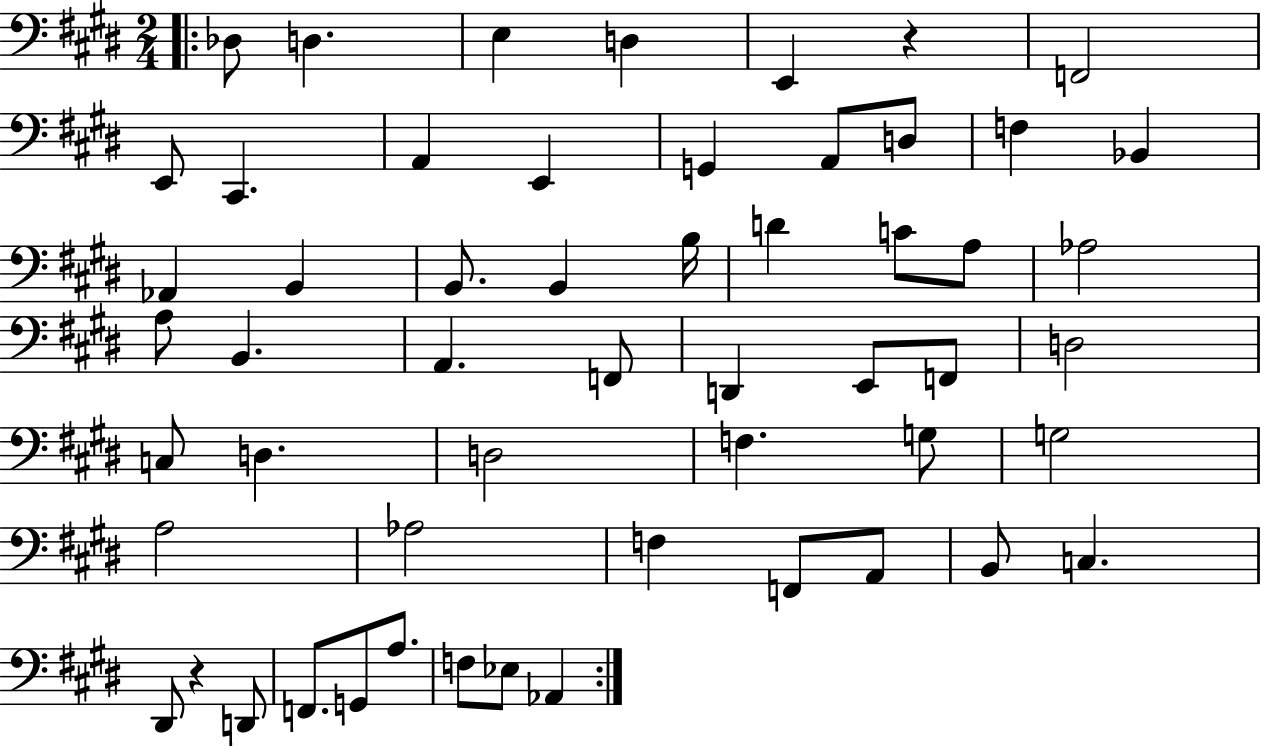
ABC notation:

X:1
T:
M:2/4
L:1/8
K:E clef=bass
|: _D, =D,3 | E,2 =D,2 | E,,2 z2 | =F,,4 |
E,, C,,3 | A,,2 E,,2 | =G,,2 A,, =D, | =F,2 _B,,2 |
_A,,2 B,,2 | B,,3/2 B,,2 B,/2 | =D2 =C A, | _A,4 |
A, B,,3 | A,,3 =F,, | =D,,2 E,, =F,, | =D,4 |
=C, =D,3 | =D,4 | =F,3 =G, | =G,4 |
A,4 | _A,4 | =F,2 =F,, A,, | B,, =C,3 |
D,, z2 =D,, | =F,,3/2 =G,, A,3/2 | =F, _E, _A,,2 :|